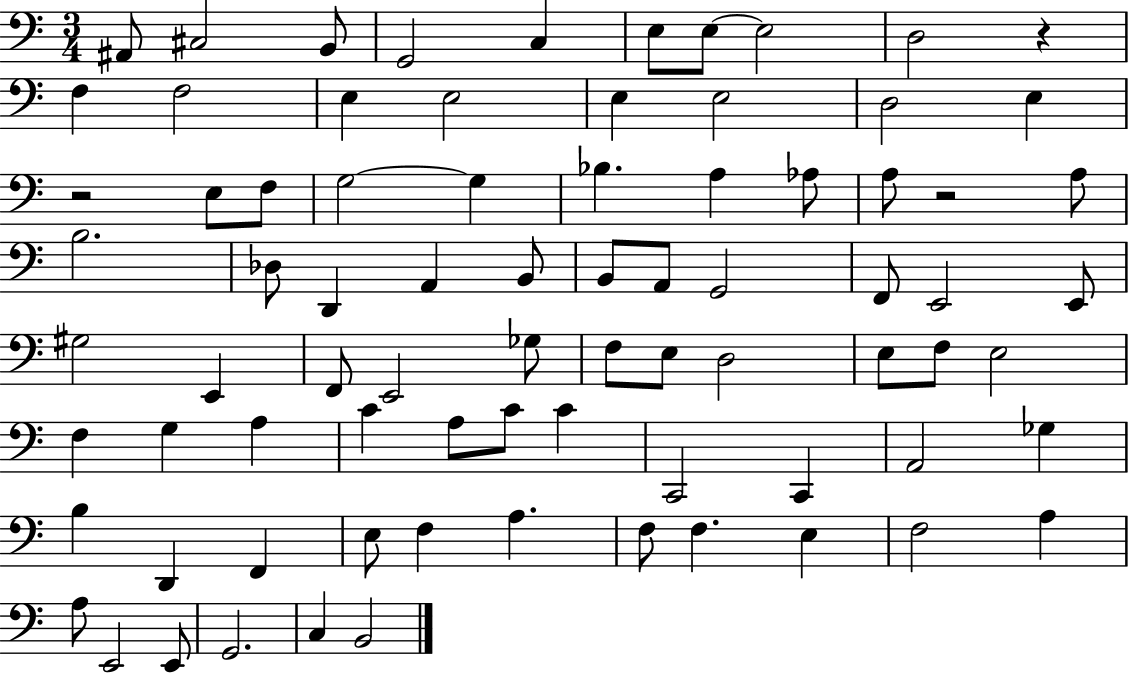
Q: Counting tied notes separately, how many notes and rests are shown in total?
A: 79